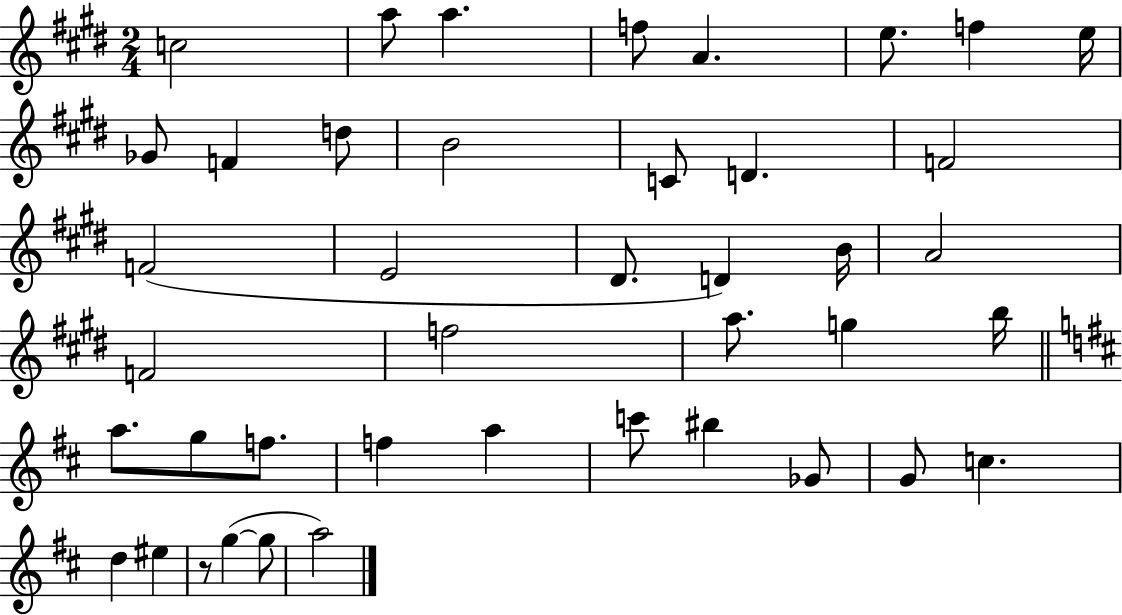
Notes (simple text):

C5/h A5/e A5/q. F5/e A4/q. E5/e. F5/q E5/s Gb4/e F4/q D5/e B4/h C4/e D4/q. F4/h F4/h E4/h D#4/e. D4/q B4/s A4/h F4/h F5/h A5/e. G5/q B5/s A5/e. G5/e F5/e. F5/q A5/q C6/e B#5/q Gb4/e G4/e C5/q. D5/q E#5/q R/e G5/q G5/e A5/h